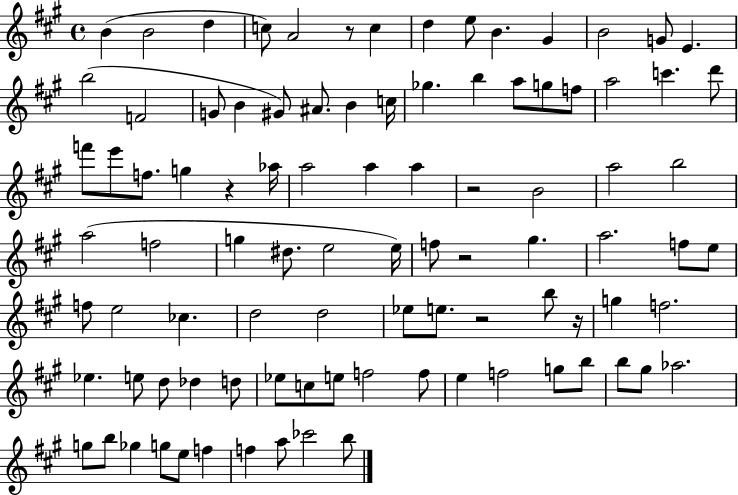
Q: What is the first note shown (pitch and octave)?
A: B4